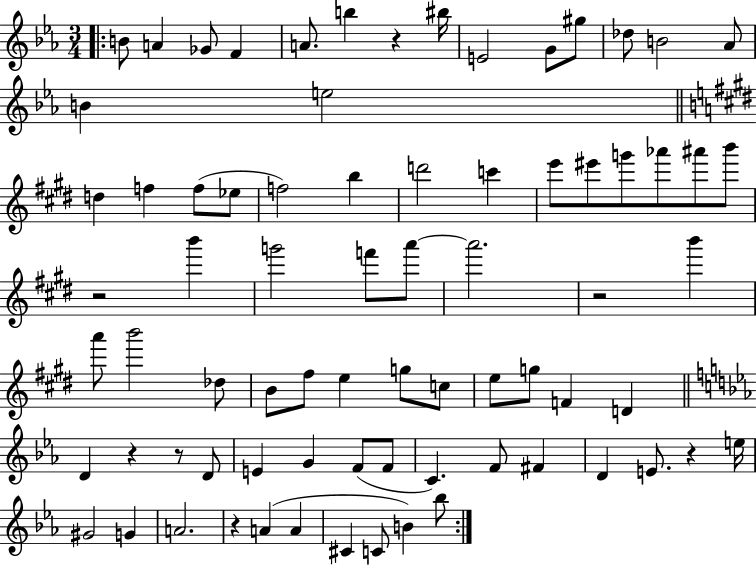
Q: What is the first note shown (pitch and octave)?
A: B4